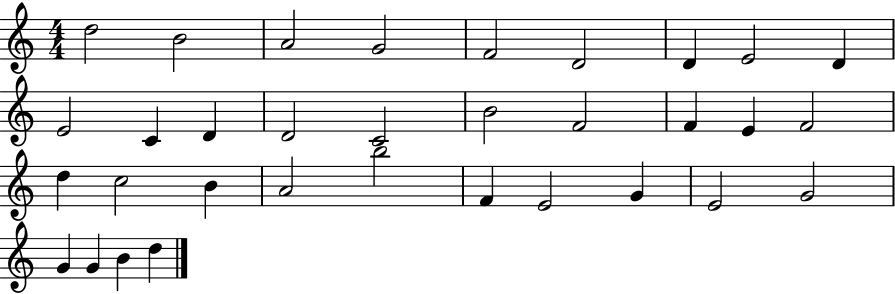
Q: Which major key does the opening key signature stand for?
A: C major